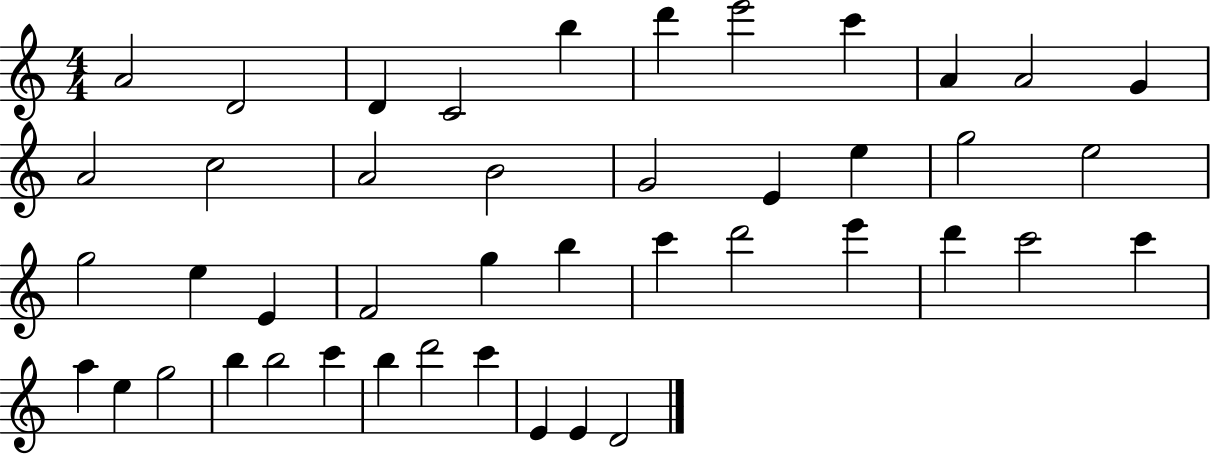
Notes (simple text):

A4/h D4/h D4/q C4/h B5/q D6/q E6/h C6/q A4/q A4/h G4/q A4/h C5/h A4/h B4/h G4/h E4/q E5/q G5/h E5/h G5/h E5/q E4/q F4/h G5/q B5/q C6/q D6/h E6/q D6/q C6/h C6/q A5/q E5/q G5/h B5/q B5/h C6/q B5/q D6/h C6/q E4/q E4/q D4/h